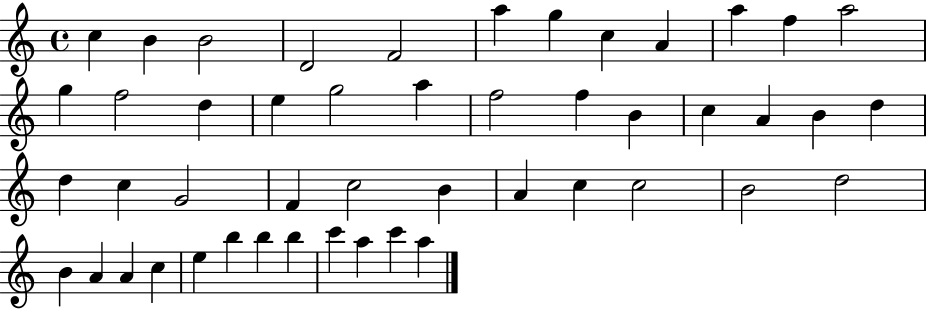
X:1
T:
M:C
L:1/8
K:C
c2 B2 B4 | D4 F4 | a2 g2 c2 A2 | a2 f2 a4 |
g2 f4 d2 | e2 g4 a2 | f4 f2 B2 | c2 A2 B2 d2 |
d2 c2 G4 | F2 c4 B2 | A2 c2 c4 | B4 d4 |
B2 A2 A2 c2 | e2 b2 b2 b2 | c'2 a2 c'2 a2 |]